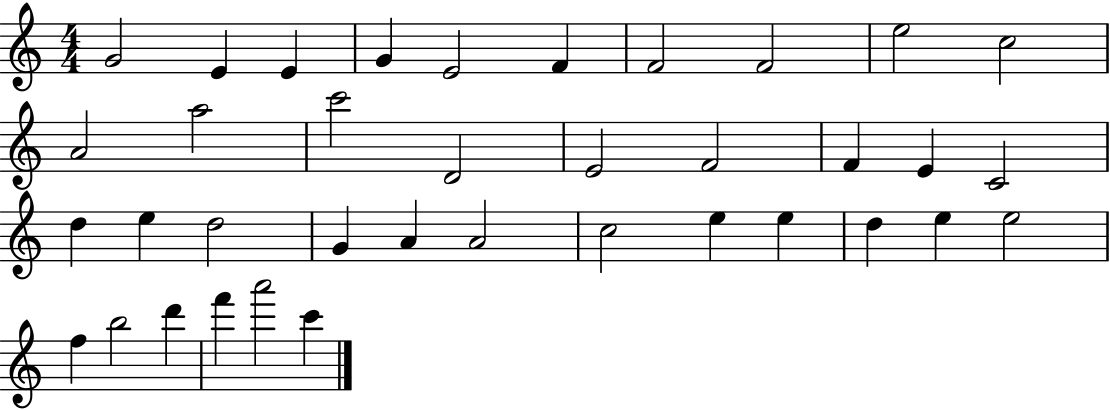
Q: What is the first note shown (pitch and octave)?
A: G4